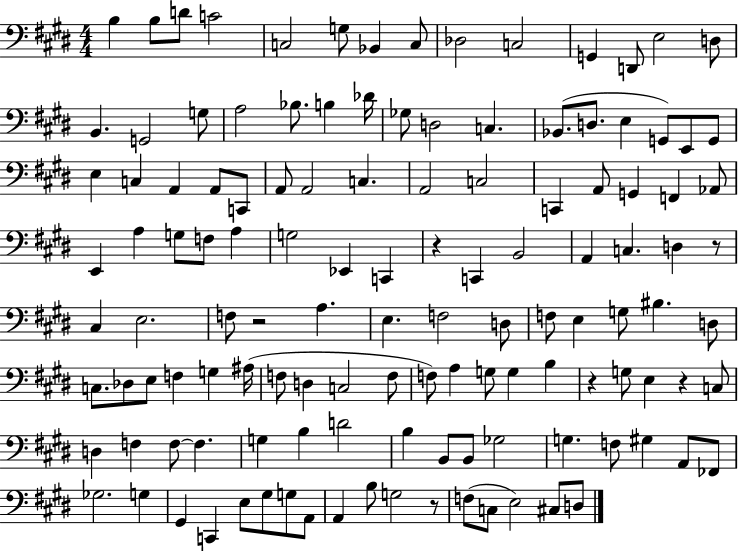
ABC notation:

X:1
T:
M:4/4
L:1/8
K:E clef=bass
B,2 B, =D =C4 | =C,4 =G, _B,,2 =C, | _D,4 =C,4 | =G,,2 =D,, E,4 =D, |
B,,3 =G,,4 =G, | A,4 _B,3/2 =B,2 _D/2 | _G, =D,4 =C,3 | (_B,,3/2 =D,3/2 E,2 =G,,) E,, =G,, |
E,2 =C,2 A,,2 A,, =C,, | A,, A,,4 =C,3 | A,,4 =C,4 | =C,,2 A,, =G,,2 =F,,2 _A,, |
E,,2 A,2 =G, =F, A,2 | =G,4 _E,,2 =C,,2 | z2 =C,,2 B,,4 | A,,2 =C,3 =D,2 z |
C,2 E,6 | =F, z4 A,3 | E,3 =F,4 =D, | =F, E,2 =G, ^B,3 =D, |
=C,3/2 _D, E, =F,2 =G,2 (^A,/2 | =F, =D,2 =C,4 =F, | =F,) A,2 =G, =G,2 B,2 | z2 =G, E,2 z2 =C, |
=D,2 =F,2 =F,- =F,3 | =G,2 B,2 =D4 | B,2 B,, B,, _G,4 | =G,3 =F, ^G,2 A,, _F,, |
_G,6 =G,2 | G,,2 =C,,2 E, G, =G, A,, | A,,2 B, =G,4 z | (=F, =C, E,4) ^C, =D, |]